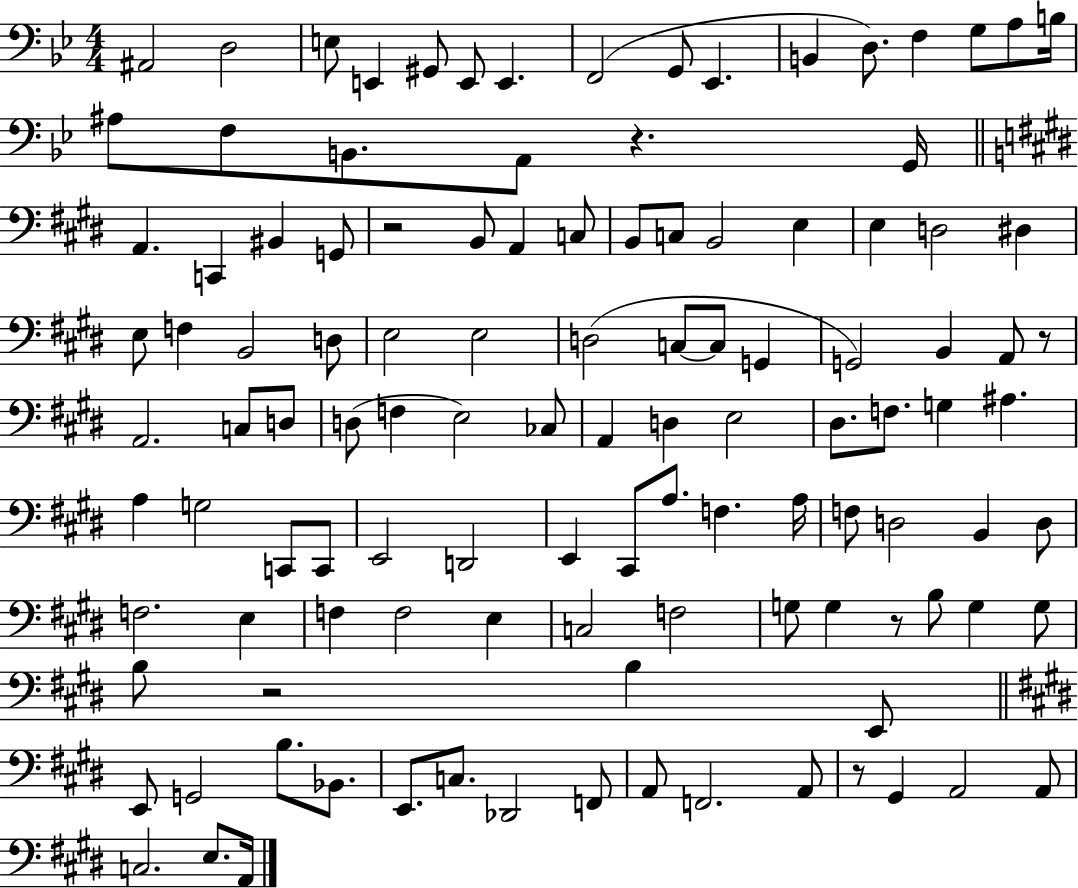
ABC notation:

X:1
T:
M:4/4
L:1/8
K:Bb clef=bass
^A,,4 D,4 | =E, =E,,2 ^G,, =E,, =E,,3 | (F,,4 G,, E,,3 | =B,,2 D,3/2) F,2 G, A, =B,/2 |
^A, F, =B,,3/2 =A,, z3 G,,/2 ||
K:E clef=bass
A,,3 =C,,2 ^B,,2 =G,, | z4 B,, A,,2 =C, | B,, =C, B,,4 E,2 | E,2 =D,4 ^D,2 |
E, =F,2 B,,4 =D, | E,4 E,4 | (=D,4 =C,- =C, =G,,2 | =G,,4) B,,2 A,, z |
A,,6 =C, =D, | (=D, =F,2 E,4) _C, | A,,2 =D,2 E,4 | D,3/2 =F,3/2 =G,2 ^A,3 |
A,2 =G,4 =C,, =C,, | E,,4 =D,,4 | E,,2 C,, A,3/2 =F,3 A,/2 | =F, =D,4 B,,2 =D, |
=F,6 E,2 | =F,2 =F,4 E,2 | =C,4 =F,4 | =G, =G,2 z B, =G,2 =G, |
B, z4 B,2 E,, ||
K:E clef=bass
E,, =G,,4 B,3/2 _B,,3/2 | E,,3/2 =C,3/2 _D,,4 =F,, | A,, =F,,6 A,, | z G,,2 A,,4 A,, |
=C,6 E,3/2 A,,/2 |]